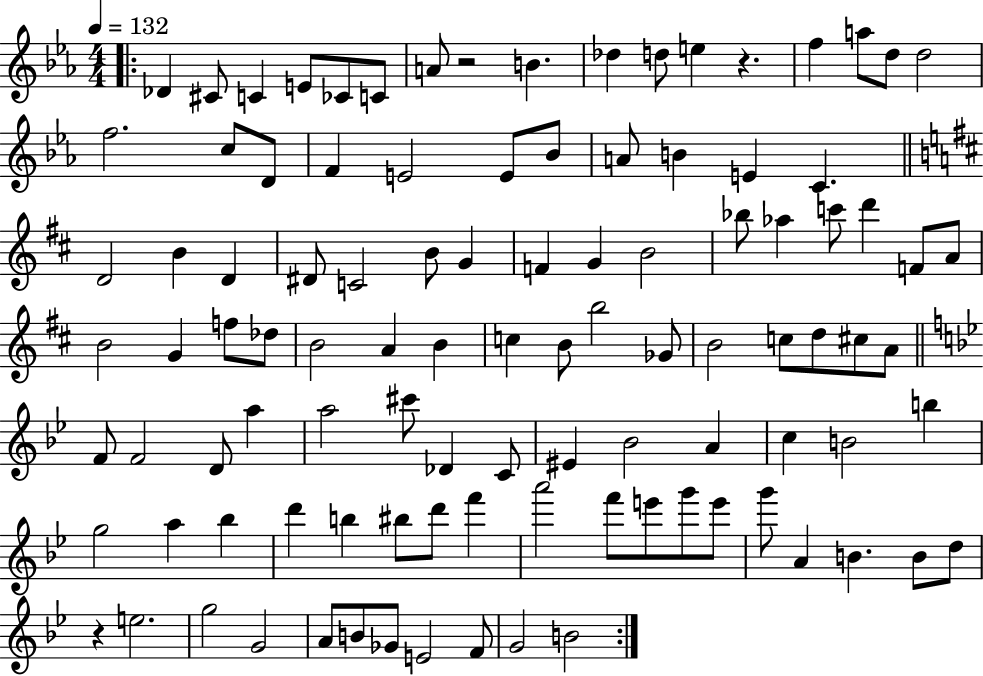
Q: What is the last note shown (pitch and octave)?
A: B4